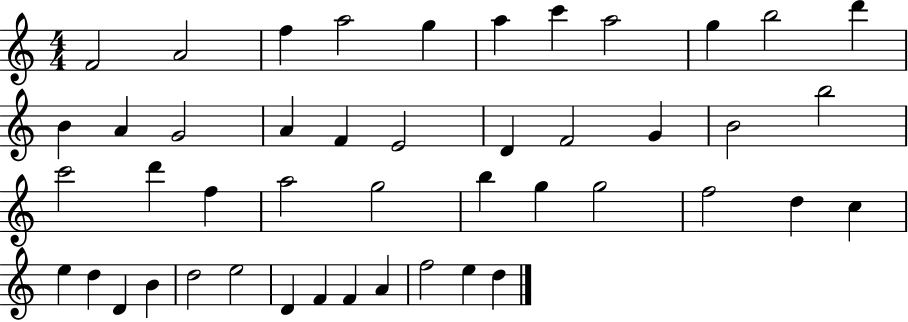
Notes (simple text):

F4/h A4/h F5/q A5/h G5/q A5/q C6/q A5/h G5/q B5/h D6/q B4/q A4/q G4/h A4/q F4/q E4/h D4/q F4/h G4/q B4/h B5/h C6/h D6/q F5/q A5/h G5/h B5/q G5/q G5/h F5/h D5/q C5/q E5/q D5/q D4/q B4/q D5/h E5/h D4/q F4/q F4/q A4/q F5/h E5/q D5/q